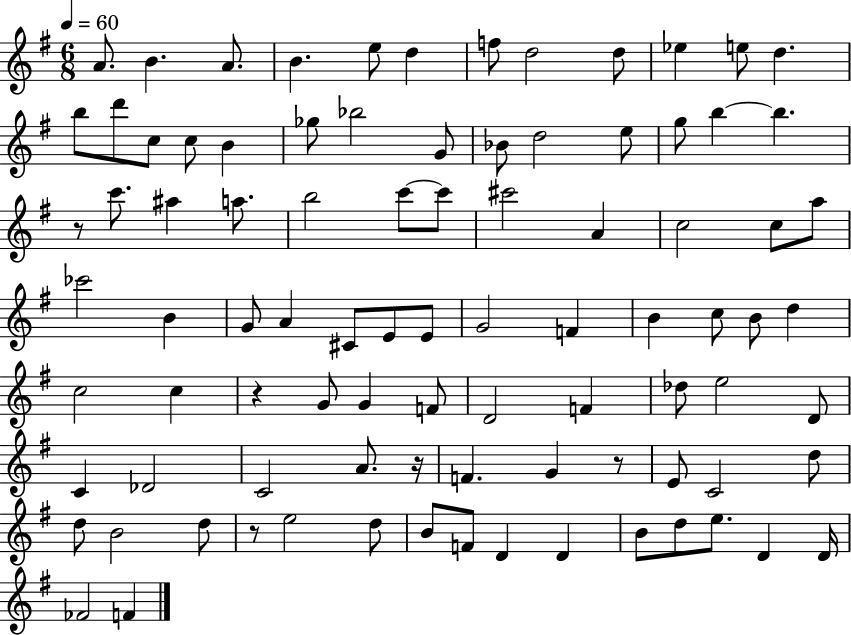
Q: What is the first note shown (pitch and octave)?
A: A4